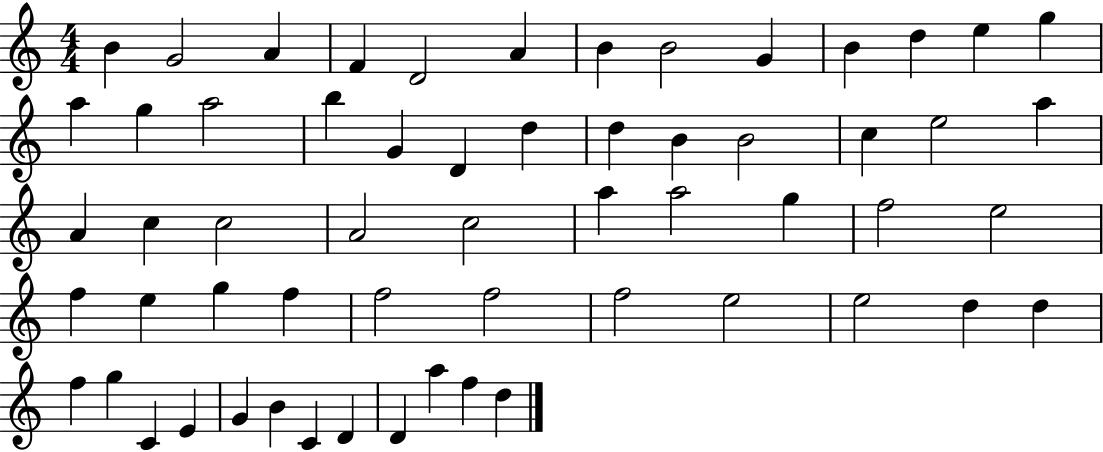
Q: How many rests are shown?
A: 0